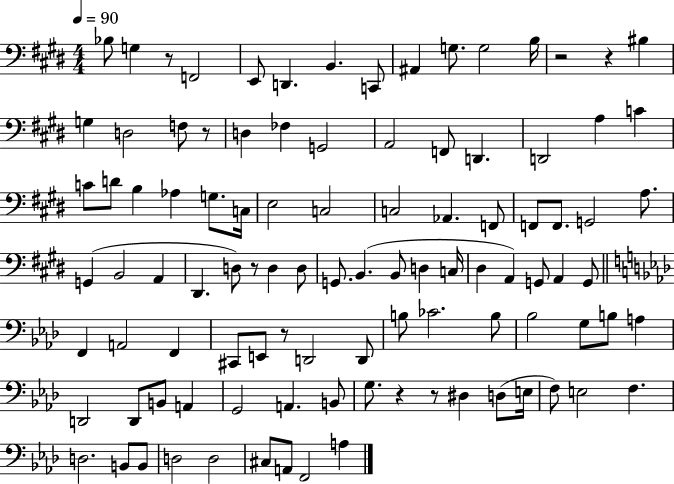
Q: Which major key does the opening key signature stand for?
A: E major